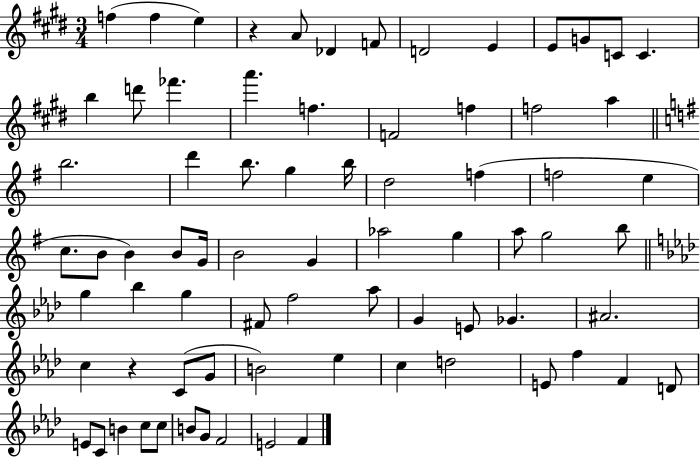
X:1
T:
M:3/4
L:1/8
K:E
(=f2 =f2 e2) | z2 A _D2 =F | =D4 E2 | E =G =C =C3 |
b2 =d' _f'3 | a'3 =f3 | =F4 =f2 | =f4 a2 ||
K:G
b6 | d'2 b3/2 g2 b/2 | d4 (=f2 | =f4 e2 |
c3/2 B B2) B G/2 | B4 G2 | _a4 g2 | a g4 b ||
K:Ab
g2 b2 g2 | ^F =f4 a | G2 =E _G3 | ^A6 |
c2 z2 (C G | =B4) e2 | c2 =d4 | =E f2 F2 =D |
=E C =B2 c c | =B G F4 | =E4 F2 |]